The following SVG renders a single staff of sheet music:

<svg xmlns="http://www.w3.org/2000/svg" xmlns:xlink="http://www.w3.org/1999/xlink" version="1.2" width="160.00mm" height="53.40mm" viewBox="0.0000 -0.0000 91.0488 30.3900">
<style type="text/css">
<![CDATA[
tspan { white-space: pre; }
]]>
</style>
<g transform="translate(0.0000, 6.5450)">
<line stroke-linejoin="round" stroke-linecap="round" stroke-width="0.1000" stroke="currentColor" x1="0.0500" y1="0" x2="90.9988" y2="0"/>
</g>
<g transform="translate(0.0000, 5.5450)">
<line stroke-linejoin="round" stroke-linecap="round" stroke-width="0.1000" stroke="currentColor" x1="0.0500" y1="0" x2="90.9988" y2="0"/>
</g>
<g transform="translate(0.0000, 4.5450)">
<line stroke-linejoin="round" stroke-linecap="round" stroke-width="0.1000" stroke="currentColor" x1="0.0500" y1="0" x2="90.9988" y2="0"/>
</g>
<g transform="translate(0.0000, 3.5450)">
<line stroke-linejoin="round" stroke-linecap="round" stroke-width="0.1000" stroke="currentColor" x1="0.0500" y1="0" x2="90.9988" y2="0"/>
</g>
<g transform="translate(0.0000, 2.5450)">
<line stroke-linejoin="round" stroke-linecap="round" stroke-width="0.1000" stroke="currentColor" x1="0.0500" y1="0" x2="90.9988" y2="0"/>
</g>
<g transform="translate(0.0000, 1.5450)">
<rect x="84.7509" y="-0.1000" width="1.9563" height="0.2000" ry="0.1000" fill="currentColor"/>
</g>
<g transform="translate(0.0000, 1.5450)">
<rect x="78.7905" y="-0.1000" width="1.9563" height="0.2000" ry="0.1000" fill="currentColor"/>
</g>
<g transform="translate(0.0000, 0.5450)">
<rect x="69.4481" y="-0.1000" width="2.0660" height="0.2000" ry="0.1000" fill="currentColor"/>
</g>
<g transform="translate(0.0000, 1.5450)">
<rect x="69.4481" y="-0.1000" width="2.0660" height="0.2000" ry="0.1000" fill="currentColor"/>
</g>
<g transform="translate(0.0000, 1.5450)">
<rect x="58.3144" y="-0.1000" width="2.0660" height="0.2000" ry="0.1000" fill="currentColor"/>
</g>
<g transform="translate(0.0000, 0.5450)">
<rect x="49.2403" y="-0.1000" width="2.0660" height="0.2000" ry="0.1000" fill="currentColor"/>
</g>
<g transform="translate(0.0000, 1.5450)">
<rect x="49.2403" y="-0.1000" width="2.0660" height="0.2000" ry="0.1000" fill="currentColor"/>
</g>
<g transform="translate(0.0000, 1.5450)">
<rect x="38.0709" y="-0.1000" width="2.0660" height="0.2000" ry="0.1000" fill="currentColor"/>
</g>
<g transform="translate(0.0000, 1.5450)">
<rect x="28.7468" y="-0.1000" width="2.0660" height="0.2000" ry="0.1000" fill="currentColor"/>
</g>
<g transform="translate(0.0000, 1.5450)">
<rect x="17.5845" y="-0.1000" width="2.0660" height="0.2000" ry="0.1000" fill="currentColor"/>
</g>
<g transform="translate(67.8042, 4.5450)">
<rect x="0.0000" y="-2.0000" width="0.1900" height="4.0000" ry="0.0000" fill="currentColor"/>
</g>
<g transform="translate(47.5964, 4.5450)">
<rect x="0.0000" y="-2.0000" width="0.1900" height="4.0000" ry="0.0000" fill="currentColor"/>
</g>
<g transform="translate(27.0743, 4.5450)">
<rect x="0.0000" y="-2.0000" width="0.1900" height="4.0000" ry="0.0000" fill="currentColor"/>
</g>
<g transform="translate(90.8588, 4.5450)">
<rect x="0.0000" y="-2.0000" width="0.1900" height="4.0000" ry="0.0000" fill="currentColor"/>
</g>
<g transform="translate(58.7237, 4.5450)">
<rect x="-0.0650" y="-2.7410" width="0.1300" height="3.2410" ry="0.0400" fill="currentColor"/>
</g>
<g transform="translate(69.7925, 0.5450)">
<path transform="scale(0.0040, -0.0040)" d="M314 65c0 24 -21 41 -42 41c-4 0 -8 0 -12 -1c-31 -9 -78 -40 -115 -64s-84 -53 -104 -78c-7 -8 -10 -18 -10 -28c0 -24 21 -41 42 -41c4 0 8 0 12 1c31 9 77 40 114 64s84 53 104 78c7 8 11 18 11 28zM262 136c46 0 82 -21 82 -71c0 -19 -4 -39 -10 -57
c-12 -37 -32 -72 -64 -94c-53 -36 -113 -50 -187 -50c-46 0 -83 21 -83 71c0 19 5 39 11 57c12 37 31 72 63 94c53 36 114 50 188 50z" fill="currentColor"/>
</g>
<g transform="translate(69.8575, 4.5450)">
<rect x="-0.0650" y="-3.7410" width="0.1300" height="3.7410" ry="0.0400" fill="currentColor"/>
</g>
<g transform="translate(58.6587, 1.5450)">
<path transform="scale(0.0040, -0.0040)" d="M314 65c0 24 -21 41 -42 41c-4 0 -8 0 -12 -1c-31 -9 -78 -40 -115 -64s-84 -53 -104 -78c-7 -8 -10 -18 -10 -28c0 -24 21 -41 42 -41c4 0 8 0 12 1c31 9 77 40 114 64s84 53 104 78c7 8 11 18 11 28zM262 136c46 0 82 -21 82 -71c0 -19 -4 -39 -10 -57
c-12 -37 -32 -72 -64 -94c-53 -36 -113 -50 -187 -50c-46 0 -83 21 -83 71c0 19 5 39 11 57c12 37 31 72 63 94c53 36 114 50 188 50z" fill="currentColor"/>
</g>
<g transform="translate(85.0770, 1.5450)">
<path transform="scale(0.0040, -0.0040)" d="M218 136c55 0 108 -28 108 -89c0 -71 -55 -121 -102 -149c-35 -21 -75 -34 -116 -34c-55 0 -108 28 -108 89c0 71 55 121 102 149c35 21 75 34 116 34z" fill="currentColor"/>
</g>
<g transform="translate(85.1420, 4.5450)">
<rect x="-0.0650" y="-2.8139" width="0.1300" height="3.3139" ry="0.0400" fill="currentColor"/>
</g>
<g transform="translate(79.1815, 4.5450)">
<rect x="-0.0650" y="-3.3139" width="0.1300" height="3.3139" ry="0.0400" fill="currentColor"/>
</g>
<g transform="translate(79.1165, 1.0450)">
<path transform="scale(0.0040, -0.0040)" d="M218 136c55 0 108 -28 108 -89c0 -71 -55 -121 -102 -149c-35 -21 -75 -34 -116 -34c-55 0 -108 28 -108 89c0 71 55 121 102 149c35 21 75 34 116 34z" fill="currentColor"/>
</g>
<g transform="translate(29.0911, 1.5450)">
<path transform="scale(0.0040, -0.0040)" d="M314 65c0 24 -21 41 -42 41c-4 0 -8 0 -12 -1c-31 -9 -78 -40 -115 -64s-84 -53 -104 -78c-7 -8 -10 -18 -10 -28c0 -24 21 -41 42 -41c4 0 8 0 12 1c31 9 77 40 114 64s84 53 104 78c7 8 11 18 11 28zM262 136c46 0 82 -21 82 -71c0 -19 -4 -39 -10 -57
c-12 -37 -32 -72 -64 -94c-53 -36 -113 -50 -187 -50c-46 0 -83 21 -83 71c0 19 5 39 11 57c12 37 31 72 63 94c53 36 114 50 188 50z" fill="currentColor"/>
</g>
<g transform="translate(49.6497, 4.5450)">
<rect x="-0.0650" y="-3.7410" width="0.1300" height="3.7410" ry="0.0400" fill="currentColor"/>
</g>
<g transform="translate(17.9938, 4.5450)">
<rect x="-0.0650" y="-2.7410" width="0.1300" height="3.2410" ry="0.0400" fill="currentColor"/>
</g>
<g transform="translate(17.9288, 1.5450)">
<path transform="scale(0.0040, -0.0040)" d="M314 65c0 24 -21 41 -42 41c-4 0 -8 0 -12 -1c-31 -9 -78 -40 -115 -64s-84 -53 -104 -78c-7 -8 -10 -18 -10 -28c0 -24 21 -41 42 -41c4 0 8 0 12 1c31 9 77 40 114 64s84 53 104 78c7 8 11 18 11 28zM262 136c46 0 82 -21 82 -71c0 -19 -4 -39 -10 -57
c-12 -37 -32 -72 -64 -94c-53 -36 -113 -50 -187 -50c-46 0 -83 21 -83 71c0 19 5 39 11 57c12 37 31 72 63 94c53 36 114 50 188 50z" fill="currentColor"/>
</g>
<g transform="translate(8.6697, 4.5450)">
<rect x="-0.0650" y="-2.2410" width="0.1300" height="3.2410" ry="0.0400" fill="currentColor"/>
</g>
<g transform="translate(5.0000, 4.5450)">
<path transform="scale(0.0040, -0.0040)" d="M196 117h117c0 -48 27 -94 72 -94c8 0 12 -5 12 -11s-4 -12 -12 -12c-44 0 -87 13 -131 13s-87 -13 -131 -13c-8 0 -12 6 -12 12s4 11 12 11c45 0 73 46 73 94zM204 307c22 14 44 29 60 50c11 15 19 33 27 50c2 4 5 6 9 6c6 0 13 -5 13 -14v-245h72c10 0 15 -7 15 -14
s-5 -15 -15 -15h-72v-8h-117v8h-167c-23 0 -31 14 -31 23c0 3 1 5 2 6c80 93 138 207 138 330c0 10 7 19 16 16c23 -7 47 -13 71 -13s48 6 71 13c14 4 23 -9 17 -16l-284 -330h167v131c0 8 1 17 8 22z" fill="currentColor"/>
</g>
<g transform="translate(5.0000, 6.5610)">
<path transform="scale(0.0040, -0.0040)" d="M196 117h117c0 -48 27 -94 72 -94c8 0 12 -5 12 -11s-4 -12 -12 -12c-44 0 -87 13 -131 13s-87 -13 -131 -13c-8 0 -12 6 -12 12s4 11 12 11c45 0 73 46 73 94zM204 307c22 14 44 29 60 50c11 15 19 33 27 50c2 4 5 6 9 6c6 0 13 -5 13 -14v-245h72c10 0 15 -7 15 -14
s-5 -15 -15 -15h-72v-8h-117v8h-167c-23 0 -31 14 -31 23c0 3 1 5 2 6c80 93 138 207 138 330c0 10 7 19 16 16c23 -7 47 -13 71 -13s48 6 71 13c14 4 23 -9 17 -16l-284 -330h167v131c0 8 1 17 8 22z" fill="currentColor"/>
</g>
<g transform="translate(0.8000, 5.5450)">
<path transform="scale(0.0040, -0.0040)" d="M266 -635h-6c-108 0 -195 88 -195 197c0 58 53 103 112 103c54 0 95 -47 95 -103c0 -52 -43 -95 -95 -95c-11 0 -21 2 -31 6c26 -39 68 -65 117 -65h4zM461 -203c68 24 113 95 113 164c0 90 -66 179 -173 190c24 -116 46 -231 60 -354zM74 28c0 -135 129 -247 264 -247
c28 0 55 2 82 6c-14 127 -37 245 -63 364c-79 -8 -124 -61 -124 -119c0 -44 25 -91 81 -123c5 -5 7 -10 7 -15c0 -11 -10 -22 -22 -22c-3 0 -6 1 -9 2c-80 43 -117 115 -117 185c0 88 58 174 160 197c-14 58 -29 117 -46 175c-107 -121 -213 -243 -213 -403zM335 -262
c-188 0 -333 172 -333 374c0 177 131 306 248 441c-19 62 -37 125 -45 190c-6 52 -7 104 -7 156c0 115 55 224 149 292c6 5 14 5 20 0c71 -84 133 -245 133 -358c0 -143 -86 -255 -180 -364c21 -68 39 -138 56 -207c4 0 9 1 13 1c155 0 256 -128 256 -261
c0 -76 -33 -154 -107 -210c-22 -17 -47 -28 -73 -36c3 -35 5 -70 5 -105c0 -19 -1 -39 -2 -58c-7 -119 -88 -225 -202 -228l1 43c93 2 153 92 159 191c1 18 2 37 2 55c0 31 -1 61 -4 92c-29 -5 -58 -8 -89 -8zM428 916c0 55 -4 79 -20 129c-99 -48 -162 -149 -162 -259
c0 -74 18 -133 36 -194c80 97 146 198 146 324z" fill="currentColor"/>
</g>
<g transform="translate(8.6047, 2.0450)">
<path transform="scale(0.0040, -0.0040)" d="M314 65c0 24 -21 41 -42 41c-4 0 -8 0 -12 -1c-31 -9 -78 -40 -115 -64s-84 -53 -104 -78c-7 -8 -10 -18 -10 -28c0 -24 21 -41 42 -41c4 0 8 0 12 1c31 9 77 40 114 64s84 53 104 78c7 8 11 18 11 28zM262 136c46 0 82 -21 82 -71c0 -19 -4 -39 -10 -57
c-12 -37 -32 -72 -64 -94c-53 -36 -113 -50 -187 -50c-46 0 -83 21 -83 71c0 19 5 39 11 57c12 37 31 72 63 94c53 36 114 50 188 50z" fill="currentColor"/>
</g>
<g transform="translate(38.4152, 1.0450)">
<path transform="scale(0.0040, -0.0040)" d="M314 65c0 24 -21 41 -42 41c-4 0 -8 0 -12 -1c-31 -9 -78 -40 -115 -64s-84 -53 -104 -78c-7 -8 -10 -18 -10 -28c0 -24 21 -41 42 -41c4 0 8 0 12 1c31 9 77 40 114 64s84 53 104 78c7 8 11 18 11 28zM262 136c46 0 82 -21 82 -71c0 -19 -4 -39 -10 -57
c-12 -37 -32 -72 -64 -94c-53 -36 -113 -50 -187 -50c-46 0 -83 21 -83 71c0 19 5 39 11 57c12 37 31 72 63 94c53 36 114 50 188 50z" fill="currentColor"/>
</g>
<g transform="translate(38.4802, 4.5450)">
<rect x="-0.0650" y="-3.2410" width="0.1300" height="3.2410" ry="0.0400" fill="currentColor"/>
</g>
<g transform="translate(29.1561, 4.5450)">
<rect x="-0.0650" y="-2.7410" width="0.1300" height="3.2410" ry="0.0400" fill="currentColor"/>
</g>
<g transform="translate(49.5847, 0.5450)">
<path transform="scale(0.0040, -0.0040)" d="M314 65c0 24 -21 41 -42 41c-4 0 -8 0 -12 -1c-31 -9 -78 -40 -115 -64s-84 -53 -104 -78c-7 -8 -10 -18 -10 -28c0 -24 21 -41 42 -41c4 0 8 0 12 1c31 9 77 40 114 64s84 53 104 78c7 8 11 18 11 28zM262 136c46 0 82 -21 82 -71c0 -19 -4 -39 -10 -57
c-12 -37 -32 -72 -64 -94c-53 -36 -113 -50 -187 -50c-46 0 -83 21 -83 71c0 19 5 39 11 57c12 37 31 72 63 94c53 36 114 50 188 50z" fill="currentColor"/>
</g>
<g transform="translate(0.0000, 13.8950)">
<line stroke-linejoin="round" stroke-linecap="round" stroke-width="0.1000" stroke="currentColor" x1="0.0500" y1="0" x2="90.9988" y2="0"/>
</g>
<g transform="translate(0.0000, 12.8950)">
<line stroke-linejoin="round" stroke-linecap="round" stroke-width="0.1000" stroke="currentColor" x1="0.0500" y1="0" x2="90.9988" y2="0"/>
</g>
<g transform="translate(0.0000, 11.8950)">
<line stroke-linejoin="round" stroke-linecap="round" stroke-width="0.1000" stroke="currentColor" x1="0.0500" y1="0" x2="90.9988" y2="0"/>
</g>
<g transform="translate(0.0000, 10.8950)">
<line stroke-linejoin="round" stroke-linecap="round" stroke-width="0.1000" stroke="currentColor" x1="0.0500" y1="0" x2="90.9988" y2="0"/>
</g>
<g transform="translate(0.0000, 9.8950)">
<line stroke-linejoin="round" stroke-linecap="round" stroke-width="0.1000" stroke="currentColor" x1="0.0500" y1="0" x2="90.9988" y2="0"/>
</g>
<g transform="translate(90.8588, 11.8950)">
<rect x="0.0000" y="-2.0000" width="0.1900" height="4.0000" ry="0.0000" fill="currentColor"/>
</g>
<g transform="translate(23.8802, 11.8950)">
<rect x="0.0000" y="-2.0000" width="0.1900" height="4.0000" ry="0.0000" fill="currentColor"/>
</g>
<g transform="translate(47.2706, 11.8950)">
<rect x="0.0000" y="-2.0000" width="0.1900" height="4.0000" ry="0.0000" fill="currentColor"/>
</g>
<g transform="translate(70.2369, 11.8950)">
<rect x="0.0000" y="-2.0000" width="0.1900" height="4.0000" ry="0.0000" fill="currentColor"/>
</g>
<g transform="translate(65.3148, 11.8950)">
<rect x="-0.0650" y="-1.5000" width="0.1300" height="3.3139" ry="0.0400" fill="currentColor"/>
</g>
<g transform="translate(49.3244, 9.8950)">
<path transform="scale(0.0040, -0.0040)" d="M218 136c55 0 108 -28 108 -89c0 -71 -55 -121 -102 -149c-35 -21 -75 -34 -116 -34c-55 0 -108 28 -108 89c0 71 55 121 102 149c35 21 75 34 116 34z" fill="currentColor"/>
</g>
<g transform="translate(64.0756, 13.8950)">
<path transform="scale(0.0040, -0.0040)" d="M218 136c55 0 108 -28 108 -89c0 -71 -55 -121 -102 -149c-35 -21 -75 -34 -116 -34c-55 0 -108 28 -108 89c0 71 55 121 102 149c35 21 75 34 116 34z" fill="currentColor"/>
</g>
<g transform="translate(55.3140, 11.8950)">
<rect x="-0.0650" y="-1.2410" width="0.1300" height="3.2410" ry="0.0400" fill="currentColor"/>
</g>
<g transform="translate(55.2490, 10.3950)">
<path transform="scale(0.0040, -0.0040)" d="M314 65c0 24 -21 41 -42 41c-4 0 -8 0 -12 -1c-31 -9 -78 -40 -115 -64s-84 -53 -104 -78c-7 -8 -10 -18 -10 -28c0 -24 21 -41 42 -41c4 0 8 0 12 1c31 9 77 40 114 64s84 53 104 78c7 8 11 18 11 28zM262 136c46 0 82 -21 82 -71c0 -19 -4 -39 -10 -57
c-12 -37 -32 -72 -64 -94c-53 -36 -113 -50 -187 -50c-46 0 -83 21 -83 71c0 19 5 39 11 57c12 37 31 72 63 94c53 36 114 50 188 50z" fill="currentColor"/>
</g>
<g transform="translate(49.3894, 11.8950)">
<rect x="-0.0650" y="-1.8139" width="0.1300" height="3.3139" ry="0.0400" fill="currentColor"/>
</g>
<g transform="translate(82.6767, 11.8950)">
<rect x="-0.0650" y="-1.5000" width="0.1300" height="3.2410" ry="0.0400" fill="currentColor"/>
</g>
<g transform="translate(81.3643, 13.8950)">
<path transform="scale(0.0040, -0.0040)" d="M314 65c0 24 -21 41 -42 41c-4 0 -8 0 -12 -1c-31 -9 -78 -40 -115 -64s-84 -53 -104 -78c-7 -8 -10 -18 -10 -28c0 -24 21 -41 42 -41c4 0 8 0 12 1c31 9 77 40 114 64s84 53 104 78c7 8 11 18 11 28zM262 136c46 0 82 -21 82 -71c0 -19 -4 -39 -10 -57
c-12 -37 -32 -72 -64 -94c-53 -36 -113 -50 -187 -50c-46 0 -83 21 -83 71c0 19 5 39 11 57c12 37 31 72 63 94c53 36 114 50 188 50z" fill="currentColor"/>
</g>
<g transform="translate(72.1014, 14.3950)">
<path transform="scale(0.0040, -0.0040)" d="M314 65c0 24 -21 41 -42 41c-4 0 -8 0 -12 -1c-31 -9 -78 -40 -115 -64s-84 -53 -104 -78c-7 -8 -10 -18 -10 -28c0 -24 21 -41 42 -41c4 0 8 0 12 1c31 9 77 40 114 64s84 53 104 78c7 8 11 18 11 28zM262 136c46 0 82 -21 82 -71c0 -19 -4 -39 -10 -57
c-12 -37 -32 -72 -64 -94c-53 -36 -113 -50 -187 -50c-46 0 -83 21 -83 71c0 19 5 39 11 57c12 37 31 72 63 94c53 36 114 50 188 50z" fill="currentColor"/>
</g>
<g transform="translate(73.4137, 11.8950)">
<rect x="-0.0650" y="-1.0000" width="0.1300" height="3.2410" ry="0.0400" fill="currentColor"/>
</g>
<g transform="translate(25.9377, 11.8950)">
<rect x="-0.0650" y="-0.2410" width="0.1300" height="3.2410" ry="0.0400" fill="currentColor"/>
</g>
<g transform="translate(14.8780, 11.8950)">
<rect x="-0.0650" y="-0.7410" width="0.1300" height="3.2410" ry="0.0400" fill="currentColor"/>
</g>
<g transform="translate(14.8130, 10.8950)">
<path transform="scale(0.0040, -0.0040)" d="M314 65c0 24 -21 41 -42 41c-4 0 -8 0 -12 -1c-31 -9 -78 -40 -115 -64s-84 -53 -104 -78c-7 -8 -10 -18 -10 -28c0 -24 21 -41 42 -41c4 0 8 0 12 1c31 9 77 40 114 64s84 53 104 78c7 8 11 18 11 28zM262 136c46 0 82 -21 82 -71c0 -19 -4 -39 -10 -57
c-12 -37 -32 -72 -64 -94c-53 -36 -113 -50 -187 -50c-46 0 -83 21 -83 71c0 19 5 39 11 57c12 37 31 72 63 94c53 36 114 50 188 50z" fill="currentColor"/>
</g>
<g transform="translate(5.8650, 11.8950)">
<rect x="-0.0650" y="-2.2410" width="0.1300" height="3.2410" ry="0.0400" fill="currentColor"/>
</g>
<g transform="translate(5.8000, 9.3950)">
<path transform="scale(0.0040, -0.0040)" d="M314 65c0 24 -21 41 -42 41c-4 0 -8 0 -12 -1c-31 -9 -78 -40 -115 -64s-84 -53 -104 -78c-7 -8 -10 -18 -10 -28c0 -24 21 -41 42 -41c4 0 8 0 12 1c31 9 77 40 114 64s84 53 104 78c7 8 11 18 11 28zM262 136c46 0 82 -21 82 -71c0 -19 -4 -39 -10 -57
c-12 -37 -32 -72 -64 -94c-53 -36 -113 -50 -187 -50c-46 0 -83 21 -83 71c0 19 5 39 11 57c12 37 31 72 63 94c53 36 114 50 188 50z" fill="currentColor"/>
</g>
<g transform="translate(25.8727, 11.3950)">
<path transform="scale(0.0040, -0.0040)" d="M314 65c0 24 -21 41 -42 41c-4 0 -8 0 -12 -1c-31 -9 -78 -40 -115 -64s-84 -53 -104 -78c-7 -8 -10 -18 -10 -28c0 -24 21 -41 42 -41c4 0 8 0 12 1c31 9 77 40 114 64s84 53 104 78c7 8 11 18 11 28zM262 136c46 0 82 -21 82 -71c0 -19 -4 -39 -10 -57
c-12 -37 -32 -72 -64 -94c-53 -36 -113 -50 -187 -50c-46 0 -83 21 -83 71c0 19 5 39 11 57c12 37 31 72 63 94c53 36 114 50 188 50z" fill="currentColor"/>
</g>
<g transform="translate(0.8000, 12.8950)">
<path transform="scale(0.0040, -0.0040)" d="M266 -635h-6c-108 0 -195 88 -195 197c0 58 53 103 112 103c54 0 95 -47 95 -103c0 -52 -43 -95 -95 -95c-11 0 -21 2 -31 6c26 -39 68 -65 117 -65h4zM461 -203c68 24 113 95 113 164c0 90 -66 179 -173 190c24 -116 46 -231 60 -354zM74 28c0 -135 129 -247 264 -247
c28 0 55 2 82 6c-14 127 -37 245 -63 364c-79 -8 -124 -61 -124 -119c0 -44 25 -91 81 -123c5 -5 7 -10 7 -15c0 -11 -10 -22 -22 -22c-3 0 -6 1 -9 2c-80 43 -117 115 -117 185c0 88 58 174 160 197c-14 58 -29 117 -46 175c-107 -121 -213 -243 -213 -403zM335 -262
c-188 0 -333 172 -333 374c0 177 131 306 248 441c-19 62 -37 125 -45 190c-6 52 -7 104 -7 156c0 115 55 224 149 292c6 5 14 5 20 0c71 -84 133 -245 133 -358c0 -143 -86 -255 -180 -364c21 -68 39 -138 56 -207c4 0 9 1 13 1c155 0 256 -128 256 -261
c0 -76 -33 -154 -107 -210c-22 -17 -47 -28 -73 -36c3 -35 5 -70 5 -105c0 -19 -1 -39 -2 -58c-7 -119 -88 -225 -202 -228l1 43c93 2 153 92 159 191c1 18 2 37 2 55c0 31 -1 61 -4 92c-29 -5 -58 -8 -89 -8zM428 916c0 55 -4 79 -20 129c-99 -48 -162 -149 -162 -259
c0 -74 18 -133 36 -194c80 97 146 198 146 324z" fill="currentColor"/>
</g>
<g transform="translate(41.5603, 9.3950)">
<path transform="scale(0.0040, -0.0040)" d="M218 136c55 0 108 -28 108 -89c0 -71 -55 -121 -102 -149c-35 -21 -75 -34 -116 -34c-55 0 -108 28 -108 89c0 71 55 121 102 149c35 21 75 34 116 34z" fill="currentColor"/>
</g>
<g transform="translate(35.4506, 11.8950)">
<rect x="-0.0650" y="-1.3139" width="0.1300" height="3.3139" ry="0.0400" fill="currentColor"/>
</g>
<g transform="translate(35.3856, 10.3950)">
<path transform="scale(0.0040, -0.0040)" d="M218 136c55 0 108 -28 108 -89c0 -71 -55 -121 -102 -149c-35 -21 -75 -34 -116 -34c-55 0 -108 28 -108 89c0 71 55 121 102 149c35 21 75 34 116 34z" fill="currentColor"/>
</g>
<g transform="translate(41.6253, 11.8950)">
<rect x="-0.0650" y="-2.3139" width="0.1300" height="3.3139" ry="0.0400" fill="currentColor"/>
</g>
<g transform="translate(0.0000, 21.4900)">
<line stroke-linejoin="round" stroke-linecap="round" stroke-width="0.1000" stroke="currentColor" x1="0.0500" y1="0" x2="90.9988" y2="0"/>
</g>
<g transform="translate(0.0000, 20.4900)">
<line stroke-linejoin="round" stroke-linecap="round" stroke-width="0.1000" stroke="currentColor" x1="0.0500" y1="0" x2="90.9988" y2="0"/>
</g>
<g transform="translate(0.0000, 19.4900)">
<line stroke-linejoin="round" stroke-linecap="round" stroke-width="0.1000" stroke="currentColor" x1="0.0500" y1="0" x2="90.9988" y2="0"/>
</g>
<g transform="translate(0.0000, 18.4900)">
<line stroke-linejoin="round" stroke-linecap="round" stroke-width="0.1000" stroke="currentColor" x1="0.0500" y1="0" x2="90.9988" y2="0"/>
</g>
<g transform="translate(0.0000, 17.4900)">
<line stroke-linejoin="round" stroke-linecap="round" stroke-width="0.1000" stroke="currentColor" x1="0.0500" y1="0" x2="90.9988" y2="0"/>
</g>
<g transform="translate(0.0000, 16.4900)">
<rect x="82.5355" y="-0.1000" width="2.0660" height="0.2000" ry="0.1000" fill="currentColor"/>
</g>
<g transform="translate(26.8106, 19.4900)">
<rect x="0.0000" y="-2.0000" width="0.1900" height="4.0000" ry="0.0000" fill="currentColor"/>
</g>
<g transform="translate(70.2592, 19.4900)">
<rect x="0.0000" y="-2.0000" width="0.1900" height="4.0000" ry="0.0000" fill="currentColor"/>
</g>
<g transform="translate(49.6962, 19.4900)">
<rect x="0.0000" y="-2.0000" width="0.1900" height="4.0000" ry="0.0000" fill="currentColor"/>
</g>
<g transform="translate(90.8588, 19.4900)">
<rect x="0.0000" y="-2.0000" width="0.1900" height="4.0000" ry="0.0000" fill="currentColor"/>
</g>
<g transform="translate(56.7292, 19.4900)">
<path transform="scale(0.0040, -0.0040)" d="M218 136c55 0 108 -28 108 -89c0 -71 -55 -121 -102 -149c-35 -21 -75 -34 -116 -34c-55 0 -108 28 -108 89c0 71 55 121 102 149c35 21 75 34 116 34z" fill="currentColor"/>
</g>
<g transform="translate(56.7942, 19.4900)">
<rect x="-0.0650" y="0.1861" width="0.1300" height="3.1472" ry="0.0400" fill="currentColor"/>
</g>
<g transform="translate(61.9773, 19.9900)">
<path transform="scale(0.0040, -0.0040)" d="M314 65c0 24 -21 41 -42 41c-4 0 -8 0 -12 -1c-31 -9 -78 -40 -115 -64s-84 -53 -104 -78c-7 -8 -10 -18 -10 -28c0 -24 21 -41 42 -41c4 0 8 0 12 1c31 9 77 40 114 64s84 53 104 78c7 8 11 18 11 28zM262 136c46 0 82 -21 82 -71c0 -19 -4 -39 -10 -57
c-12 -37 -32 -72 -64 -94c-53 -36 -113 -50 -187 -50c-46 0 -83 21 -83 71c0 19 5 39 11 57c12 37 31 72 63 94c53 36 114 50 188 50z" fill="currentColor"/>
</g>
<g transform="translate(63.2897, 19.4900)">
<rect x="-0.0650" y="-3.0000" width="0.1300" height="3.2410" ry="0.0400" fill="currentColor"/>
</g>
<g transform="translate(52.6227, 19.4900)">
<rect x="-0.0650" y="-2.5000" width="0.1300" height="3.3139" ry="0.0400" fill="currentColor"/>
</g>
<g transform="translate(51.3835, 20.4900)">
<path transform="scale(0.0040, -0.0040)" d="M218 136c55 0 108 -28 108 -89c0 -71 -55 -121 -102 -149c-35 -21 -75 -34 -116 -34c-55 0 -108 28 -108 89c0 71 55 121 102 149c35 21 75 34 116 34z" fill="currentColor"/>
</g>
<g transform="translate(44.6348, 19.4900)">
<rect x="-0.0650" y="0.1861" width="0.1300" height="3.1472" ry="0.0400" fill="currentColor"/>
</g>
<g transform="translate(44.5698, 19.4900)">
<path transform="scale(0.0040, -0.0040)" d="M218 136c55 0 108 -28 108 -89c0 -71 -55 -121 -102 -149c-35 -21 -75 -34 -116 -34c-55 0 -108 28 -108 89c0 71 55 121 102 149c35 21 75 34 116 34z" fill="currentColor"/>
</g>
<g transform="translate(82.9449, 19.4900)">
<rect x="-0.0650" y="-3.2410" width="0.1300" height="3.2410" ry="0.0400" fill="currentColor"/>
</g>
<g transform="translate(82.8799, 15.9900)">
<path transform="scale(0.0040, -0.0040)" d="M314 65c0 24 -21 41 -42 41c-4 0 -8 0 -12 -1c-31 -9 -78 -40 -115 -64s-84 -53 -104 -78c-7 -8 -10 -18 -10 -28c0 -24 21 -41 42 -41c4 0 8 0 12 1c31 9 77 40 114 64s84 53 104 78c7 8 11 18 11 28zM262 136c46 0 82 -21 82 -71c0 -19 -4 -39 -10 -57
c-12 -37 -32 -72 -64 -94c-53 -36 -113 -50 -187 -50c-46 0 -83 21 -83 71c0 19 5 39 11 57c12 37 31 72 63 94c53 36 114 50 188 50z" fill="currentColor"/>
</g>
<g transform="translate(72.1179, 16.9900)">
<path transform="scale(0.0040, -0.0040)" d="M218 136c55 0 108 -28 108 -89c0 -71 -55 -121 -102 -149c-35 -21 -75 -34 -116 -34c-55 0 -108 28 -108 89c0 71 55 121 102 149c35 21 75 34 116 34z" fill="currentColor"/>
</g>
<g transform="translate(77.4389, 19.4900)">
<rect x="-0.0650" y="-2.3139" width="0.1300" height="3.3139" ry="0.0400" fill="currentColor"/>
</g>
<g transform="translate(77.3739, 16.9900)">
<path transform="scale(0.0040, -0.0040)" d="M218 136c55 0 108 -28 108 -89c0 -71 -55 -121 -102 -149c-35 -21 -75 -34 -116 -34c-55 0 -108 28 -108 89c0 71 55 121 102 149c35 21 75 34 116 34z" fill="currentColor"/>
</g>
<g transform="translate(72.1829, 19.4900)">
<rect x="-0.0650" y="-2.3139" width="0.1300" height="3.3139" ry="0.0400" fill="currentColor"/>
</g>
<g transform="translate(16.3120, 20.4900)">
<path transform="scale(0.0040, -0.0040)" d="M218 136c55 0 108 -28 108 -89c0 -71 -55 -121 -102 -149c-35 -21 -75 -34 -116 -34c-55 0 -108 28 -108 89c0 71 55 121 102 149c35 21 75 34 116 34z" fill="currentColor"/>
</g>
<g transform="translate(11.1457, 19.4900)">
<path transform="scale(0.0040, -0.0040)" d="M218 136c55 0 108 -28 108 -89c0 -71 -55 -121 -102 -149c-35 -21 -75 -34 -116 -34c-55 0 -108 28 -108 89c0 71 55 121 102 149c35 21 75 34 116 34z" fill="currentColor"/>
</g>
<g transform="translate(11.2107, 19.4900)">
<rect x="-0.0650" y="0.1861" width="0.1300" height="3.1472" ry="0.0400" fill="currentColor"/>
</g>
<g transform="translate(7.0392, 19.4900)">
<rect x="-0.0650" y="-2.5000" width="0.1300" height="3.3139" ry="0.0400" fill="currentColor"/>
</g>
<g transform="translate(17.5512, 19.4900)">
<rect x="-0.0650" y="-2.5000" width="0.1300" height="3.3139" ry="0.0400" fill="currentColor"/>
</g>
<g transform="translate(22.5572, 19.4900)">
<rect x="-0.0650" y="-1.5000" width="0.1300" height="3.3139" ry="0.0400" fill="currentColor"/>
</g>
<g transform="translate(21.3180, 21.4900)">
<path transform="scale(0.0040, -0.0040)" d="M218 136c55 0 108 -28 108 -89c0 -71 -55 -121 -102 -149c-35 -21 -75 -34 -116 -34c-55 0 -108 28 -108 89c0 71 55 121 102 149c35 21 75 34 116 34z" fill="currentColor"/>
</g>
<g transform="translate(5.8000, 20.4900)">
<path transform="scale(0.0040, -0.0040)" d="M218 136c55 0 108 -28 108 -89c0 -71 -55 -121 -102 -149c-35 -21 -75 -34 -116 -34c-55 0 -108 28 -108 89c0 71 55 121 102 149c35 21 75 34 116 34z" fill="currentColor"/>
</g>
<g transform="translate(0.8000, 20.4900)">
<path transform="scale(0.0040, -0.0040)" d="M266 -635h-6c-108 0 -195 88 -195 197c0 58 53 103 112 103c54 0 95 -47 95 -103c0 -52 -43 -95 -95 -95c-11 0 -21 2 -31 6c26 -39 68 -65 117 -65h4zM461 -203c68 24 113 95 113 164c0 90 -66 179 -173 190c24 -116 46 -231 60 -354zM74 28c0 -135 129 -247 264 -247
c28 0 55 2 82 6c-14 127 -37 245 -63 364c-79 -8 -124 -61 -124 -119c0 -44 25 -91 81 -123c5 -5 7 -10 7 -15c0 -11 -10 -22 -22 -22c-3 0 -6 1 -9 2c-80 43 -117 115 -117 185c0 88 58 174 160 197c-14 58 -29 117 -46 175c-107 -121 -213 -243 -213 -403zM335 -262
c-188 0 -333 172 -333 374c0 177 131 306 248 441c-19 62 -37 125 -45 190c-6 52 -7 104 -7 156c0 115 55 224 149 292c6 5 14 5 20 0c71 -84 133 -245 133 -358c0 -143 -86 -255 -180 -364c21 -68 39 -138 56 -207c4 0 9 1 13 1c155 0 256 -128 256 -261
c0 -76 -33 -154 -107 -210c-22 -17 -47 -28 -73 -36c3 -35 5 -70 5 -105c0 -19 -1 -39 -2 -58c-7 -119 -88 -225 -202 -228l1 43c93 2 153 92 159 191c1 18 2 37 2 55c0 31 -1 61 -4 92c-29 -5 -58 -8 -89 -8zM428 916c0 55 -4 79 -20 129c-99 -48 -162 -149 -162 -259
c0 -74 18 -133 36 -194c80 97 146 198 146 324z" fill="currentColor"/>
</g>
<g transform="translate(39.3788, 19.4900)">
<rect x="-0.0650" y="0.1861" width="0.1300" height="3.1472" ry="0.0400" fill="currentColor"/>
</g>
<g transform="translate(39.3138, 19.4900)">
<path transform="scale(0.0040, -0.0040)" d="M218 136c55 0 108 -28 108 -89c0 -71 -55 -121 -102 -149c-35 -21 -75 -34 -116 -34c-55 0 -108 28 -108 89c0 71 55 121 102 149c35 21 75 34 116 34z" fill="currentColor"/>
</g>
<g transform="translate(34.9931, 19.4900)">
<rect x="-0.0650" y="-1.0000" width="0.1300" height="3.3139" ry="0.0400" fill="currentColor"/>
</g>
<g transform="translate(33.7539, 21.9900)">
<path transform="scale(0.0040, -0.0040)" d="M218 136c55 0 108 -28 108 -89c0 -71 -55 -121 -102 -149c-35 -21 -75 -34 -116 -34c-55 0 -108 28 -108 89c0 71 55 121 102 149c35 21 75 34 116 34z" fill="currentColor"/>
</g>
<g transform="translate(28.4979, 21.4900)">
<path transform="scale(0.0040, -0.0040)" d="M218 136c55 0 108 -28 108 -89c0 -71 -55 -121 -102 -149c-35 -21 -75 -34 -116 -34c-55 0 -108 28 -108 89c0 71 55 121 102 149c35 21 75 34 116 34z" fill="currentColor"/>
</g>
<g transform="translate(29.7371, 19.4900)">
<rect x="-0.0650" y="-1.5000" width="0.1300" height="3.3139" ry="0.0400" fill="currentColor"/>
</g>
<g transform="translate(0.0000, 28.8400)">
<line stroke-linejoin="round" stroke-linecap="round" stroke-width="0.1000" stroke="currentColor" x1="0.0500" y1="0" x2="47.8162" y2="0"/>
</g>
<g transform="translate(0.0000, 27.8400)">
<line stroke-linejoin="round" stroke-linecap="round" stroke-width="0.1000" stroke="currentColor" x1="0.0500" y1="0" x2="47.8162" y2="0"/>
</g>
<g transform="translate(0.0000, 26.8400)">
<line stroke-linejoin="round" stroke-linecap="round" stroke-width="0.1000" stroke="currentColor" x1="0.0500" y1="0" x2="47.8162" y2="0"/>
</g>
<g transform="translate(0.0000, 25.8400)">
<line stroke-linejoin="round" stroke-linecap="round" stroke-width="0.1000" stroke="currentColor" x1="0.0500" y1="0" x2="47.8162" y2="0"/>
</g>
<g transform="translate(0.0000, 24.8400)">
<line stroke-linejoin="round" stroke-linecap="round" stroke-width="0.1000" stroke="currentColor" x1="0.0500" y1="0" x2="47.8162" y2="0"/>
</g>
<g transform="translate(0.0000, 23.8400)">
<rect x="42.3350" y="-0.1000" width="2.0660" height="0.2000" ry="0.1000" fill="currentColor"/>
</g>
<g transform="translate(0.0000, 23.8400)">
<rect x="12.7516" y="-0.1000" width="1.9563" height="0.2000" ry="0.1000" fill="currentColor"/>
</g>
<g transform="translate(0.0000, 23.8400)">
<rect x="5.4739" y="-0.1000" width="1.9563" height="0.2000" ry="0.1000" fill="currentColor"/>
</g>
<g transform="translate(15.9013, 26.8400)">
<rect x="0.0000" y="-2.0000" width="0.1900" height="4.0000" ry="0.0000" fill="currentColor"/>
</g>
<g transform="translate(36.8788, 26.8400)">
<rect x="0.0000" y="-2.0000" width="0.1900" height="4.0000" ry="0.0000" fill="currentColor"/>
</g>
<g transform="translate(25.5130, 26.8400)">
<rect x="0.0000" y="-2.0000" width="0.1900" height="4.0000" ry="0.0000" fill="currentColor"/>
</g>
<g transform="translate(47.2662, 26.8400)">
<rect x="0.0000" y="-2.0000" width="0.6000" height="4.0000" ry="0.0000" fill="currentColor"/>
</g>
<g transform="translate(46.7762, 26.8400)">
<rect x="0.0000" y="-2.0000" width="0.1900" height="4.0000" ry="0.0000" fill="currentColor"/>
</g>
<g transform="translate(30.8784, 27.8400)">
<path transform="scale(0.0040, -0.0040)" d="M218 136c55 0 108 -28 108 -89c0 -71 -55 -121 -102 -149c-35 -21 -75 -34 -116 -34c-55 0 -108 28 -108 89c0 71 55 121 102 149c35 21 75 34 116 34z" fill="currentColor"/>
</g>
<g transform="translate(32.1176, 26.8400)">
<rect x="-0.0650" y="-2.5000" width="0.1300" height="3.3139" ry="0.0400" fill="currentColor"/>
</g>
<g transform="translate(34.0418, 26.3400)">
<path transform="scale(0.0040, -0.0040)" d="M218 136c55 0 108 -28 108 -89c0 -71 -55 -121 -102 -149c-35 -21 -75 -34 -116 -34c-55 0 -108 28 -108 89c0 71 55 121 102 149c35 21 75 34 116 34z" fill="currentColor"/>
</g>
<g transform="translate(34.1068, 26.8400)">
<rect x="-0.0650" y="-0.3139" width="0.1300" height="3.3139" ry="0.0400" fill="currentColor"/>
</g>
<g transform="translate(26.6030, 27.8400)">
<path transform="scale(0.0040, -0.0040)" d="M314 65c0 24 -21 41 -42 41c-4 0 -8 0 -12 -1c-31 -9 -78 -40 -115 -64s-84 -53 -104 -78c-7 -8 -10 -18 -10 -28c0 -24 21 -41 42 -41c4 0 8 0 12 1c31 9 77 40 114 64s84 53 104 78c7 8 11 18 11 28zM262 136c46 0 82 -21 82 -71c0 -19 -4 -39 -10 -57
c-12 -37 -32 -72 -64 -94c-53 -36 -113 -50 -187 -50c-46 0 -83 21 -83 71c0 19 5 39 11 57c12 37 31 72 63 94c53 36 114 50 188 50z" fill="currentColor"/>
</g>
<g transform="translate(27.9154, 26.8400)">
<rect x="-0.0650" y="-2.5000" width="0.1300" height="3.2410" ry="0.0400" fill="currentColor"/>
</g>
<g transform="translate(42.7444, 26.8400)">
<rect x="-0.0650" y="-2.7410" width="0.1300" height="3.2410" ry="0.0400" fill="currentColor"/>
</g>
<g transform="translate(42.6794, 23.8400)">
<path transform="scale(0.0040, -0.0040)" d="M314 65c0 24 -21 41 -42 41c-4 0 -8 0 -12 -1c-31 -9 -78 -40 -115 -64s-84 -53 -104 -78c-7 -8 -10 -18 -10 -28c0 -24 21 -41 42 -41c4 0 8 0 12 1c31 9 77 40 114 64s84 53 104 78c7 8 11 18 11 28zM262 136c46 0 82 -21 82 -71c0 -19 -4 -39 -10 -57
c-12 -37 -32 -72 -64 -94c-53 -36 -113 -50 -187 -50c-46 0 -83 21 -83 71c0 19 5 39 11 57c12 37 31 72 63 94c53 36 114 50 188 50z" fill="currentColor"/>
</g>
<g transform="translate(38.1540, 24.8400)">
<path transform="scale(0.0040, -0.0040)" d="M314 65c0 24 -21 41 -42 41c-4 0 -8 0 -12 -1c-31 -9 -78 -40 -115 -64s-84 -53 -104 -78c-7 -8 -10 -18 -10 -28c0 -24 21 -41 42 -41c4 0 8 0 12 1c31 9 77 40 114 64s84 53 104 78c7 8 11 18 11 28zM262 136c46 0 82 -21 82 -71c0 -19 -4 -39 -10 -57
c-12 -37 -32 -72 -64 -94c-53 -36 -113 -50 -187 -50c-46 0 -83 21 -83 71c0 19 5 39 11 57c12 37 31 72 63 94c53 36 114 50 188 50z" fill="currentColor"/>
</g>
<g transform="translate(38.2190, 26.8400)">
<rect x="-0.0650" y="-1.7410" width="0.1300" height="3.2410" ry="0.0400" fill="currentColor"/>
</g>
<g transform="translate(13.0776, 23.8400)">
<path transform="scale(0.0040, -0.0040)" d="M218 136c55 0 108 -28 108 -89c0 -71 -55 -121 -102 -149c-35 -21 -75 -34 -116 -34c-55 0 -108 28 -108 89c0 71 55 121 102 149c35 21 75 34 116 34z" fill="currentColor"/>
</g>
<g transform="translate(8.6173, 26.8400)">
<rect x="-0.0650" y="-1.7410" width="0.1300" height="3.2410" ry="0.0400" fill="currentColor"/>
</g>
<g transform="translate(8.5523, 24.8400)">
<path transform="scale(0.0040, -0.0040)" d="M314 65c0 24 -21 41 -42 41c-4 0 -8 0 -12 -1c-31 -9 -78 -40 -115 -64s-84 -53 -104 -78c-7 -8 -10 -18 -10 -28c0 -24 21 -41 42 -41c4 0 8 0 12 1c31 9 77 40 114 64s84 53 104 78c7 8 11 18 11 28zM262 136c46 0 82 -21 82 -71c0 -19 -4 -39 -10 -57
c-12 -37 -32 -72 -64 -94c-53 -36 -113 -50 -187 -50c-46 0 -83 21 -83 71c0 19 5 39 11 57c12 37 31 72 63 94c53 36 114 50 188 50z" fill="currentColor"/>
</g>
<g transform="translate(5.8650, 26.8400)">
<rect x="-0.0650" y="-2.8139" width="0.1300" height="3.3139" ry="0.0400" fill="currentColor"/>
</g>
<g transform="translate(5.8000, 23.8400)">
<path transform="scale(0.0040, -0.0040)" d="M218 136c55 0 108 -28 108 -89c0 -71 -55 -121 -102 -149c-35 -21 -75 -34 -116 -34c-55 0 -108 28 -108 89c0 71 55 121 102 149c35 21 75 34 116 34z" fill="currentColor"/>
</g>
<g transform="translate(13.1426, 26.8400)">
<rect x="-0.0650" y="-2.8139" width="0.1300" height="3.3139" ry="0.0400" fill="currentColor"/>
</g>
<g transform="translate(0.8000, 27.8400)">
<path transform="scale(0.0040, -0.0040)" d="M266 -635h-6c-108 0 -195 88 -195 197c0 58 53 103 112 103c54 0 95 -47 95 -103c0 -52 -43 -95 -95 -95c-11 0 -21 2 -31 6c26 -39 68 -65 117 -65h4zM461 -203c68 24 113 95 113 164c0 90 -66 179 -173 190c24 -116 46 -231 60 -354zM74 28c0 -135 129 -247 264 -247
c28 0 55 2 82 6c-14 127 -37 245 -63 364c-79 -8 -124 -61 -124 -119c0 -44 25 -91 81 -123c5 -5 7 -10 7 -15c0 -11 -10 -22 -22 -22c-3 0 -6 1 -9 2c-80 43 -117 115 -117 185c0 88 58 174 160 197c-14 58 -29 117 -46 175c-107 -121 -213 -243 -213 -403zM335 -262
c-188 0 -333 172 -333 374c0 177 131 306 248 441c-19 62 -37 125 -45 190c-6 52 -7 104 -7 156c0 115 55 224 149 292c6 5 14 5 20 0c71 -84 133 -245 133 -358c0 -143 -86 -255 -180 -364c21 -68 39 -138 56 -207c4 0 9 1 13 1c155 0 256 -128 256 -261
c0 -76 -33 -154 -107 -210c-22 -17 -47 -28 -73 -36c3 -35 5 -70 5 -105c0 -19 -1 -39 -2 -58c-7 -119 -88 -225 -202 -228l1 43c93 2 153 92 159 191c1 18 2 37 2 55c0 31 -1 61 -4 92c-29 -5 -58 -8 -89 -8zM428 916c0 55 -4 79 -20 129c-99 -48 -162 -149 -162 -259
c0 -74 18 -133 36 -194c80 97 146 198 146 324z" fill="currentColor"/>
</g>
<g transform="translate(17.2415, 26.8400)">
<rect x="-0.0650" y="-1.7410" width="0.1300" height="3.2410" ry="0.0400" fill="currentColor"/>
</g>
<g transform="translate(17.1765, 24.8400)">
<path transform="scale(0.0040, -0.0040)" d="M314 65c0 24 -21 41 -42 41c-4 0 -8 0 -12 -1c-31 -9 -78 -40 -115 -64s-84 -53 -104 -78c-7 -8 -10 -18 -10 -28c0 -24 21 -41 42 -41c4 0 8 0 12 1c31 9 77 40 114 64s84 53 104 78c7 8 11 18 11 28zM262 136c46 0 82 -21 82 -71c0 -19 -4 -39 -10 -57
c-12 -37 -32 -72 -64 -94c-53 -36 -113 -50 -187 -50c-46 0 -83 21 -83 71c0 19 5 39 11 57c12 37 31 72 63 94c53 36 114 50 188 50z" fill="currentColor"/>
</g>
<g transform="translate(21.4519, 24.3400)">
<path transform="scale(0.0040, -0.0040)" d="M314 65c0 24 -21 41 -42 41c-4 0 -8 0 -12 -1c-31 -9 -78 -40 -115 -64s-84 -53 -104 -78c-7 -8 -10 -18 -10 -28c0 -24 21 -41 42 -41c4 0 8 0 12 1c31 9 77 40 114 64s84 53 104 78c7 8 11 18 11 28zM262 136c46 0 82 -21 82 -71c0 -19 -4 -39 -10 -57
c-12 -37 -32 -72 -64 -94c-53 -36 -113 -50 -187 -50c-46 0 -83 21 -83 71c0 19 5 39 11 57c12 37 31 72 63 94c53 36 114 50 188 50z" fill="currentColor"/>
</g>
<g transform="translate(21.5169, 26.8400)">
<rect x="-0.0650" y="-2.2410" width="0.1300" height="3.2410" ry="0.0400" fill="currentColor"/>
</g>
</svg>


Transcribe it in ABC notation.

X:1
T:
M:4/4
L:1/8
K:C
g4 a4 | a4 b4 | c'4 a4 | c'4 b2 a2 |
g4 d4 | c4 e2 g2 | f2 e4 E2 | D4 E4 |
G2 B2 G2 E2 | E2 D2 B2 B2 | G2 B2 A4 | g2 g2 b4 |
a2 f4 a2 | f4 g4 | G4 G2 c2 | f4 a4 |]